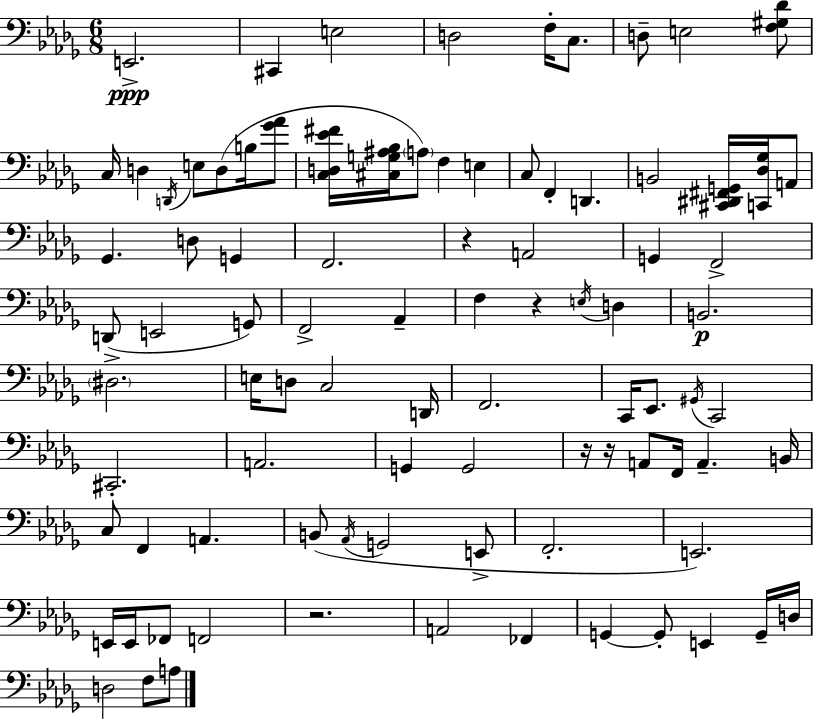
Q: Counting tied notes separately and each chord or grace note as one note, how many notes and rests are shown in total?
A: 90